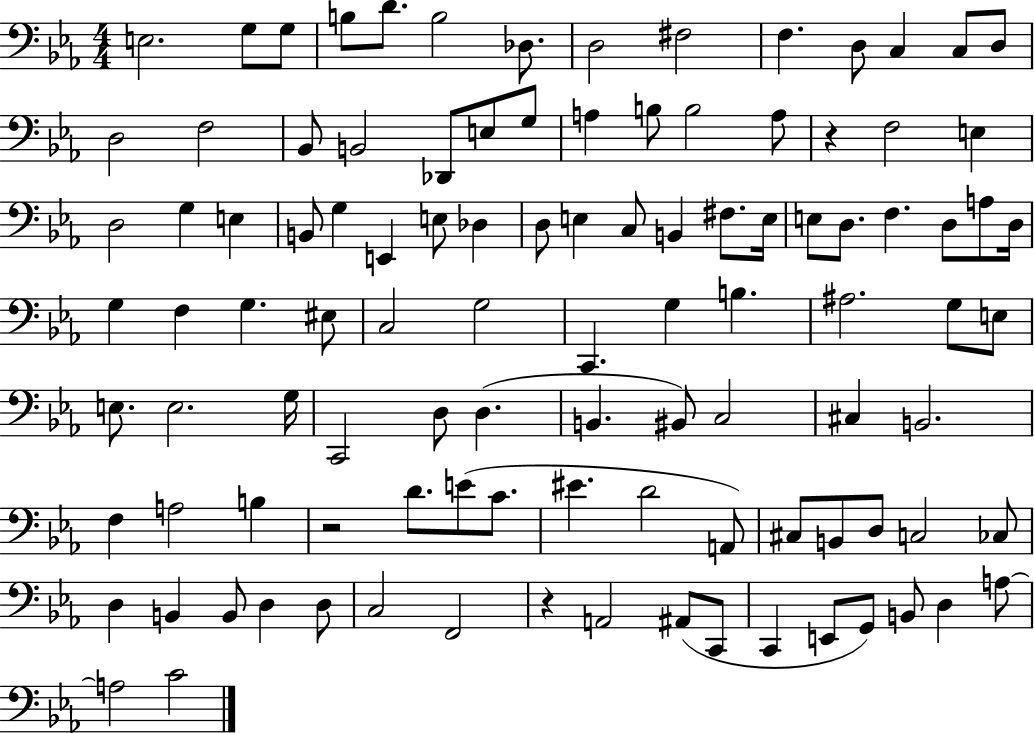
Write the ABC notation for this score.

X:1
T:
M:4/4
L:1/8
K:Eb clef=bass
=E,6 G, G, | =B, D3/2 =B,4 _D,3/2 | D,4 ^F,4 | F,3 D, C,2 C, D, |
D,4 F,4 | B,, =B,,4 _D,, =E, G, | =A,2 =B, =B,4 =A, | z2 F,4 =E,2 |
D,4 G,2 =E,2 | =B,, G,2 =E,,2 =E, _D,2 | D, =E,2 C, =B,,2 ^F,3/2 =E,/2 | =E, D,3/2 F,3 D, =A, D,/2 |
G,2 F,2 G,3 ^E, | C,4 G,4 | C,,3 G,2 =B,3 | ^A,6 G, =E, |
=E,3/2 =E,6 G,/2 | C,,4 D, (D,3 | =B,,3 ^B,,) C,4 | ^C,2 =B,,6 |
F,2 =A,4 =B,2 | z4 D3/2 (=E C3/2 | ^E3 D4 =A,,) | ^C, =B,, D, =C,4 _C, |
D,2 =B,,2 =B,, D,2 D, | C,4 F,,4 | z2 =A,,4 (^A,, C,, | C,,2 =E,, G,,) =B,, D,2 =A,- |
=A,4 C4 |]